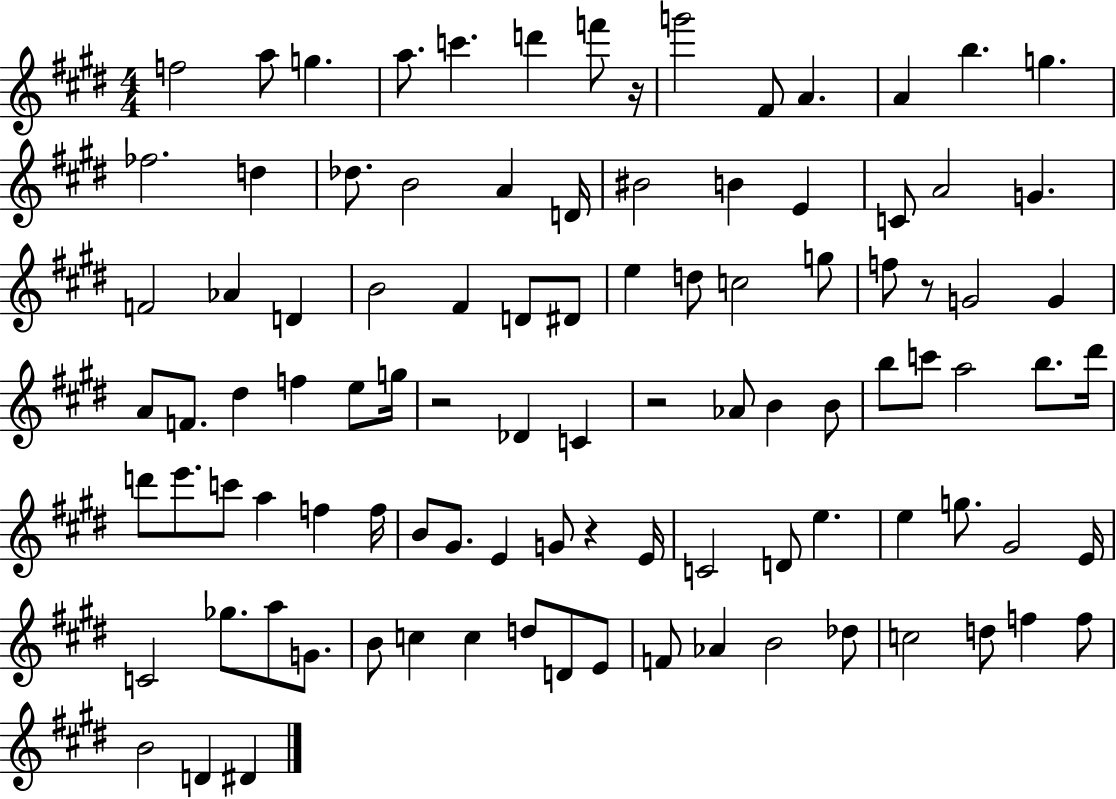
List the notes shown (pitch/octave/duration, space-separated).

F5/h A5/e G5/q. A5/e. C6/q. D6/q F6/e R/s G6/h F#4/e A4/q. A4/q B5/q. G5/q. Fb5/h. D5/q Db5/e. B4/h A4/q D4/s B#4/h B4/q E4/q C4/e A4/h G4/q. F4/h Ab4/q D4/q B4/h F#4/q D4/e D#4/e E5/q D5/e C5/h G5/e F5/e R/e G4/h G4/q A4/e F4/e. D#5/q F5/q E5/e G5/s R/h Db4/q C4/q R/h Ab4/e B4/q B4/e B5/e C6/e A5/h B5/e. D#6/s D6/e E6/e. C6/e A5/q F5/q F5/s B4/e G#4/e. E4/q G4/e R/q E4/s C4/h D4/e E5/q. E5/q G5/e. G#4/h E4/s C4/h Gb5/e. A5/e G4/e. B4/e C5/q C5/q D5/e D4/e E4/e F4/e Ab4/q B4/h Db5/e C5/h D5/e F5/q F5/e B4/h D4/q D#4/q